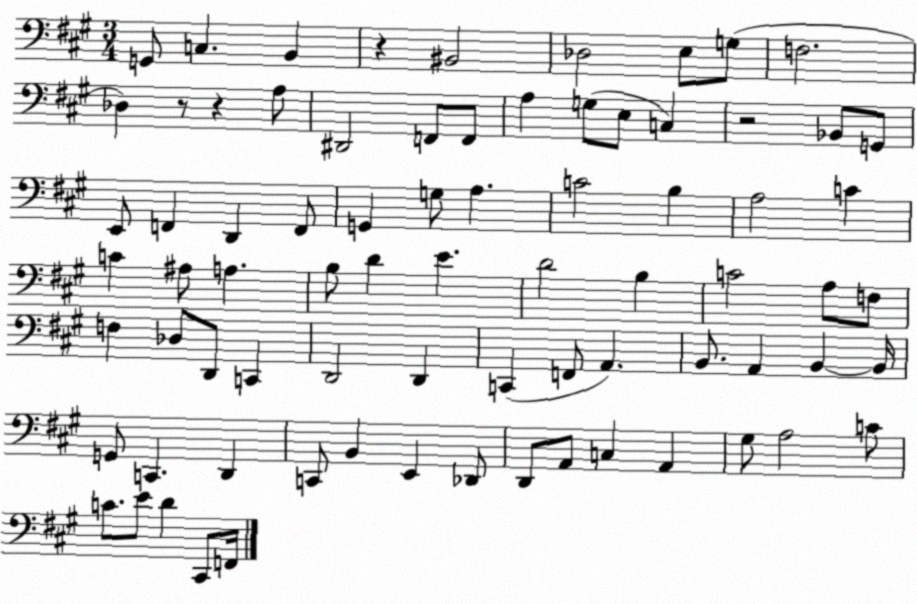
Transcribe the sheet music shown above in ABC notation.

X:1
T:
M:3/4
L:1/8
K:A clef=bass
=G,, =C,3 B,,2 | z2 ^B,,4 | _D,4 E, (=G, | =F,6 |
_D,2) z z2 A, | ^D,,4 =F,, =F,, | A,2 (=G, E, =C,2) | z4 _B,, =G,, |
E,, =F,,2 D,,2 =F,, | =G,,2 =G, A,3 | =C4 B,2 | A,4 =C2 |
=C2 ^A, =A,3 | B, D2 E3 | D4 B,2 | =C4 A, =F, |
=F,2 _D, =D,, =C,,2 | D,,4 D,,2 | (=C,,2 =F,, A,,3) | B,,3/2 A,,2 B,,2- B,,/2 |
=G,, =C,,3 D,,2 | =C,, B,,2 E,,2 _D,, | D,, A,, =C,2 A,,2 | G, A,4 =C |
=C3/2 E D2 ^C,, =F,,/2 |]